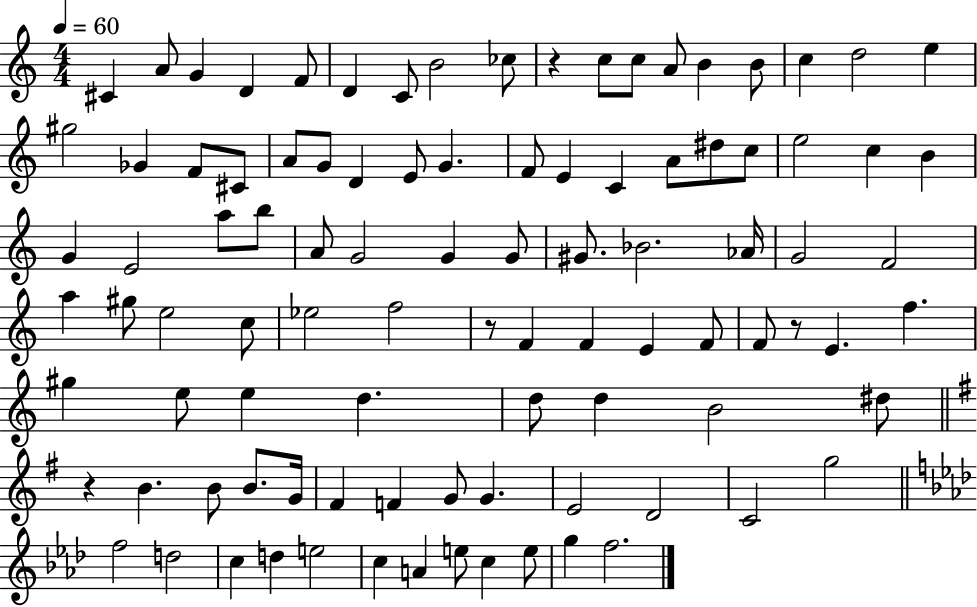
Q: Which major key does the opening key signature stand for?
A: C major